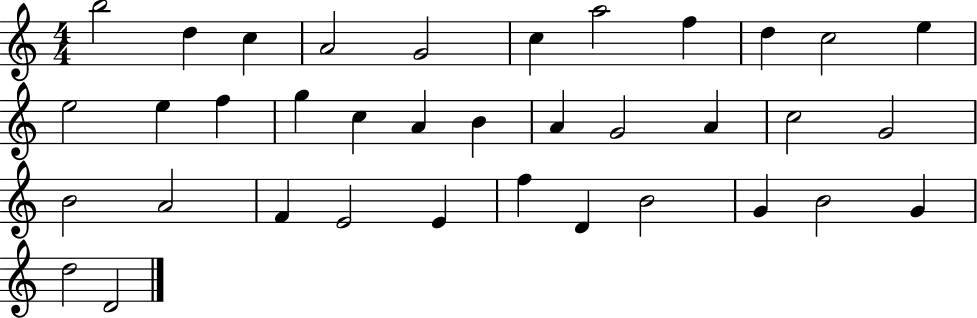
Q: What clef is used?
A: treble